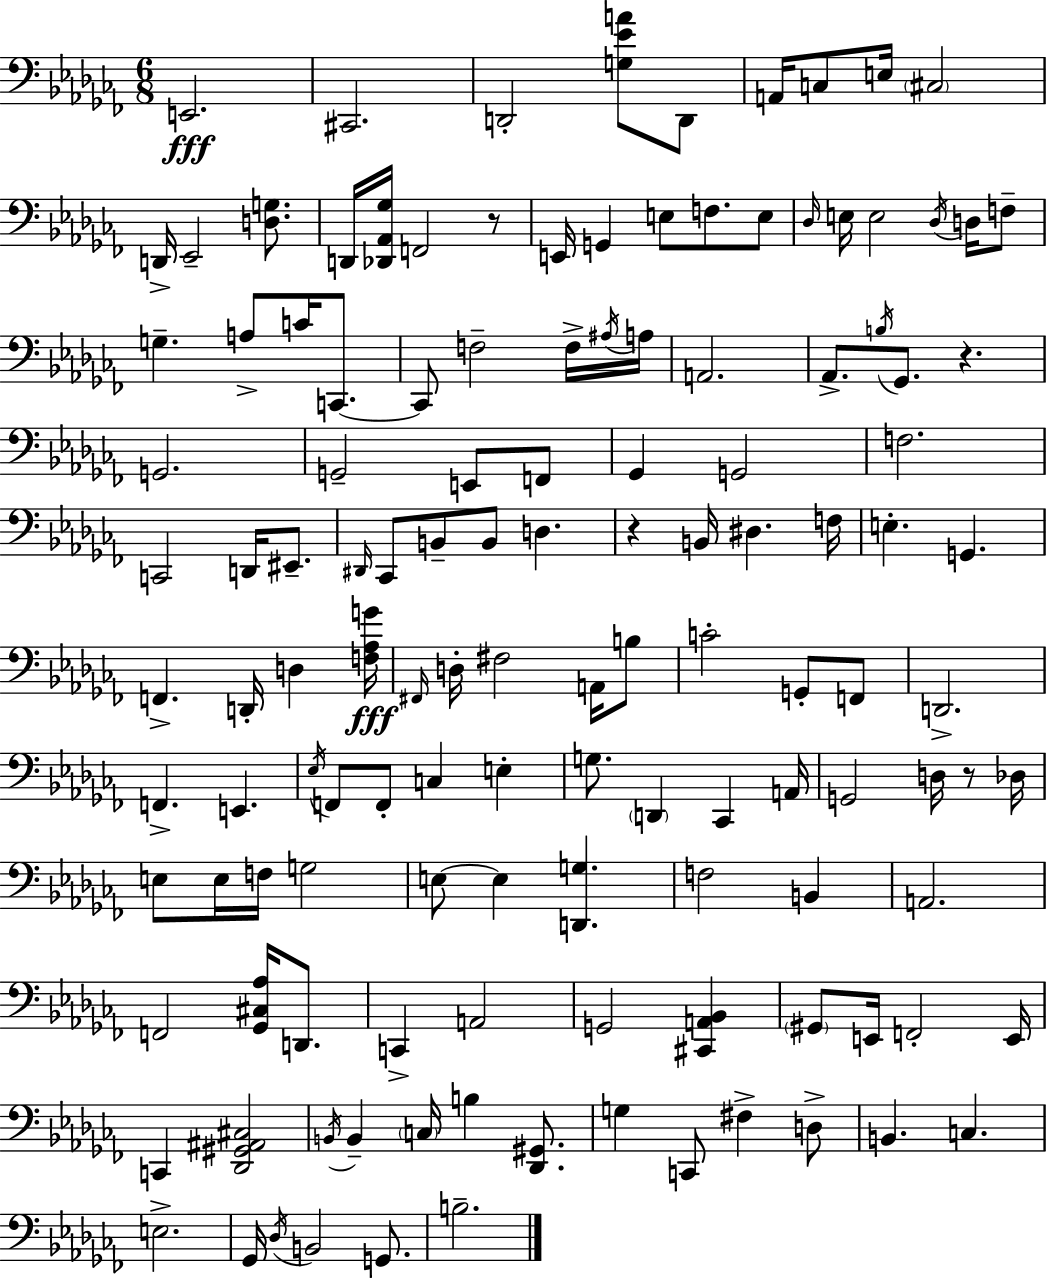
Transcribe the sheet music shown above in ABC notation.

X:1
T:
M:6/8
L:1/8
K:Abm clef=bass
!fff!=E,,6 | ^C,,6 | .=D,,4 [=G,E=A] =D,, | =A,,/2 =C, =E,/2 ^C,4 |
!accent!=D,,/2 !tenuto!E,,4 [=D,=G,]3/2 | =D,,/2 [_D,,A,,G,]/2 =F,,4 z | =E,,/2 =G,,2 =E, =F,3/2 =E, | {D,/2} =E,/2 =E,4 {/D,/2} =D,/2 !tenuto!=F, |
!tenuto!=G,3 !accent!=A, =C/2 =C,,3/2- | =C,, !tenuto!=F,4 !accent!=F,/2 {/^A,/2} =A,/2 | =A,,6 | !accent!A,,3/2 {/=B,/2} G,,3/2 z3 |
=G,,6 | !tenuto!=G,,4 =E,, =F,, | G,,2 =G,,4 | =F,6 |
=C,,4 =D,,/2 !tenuto!^E,,3/2 | {^D,,/2} C,, !tenuto!=B,, =B,, =D,3 | z2 =B,,/2 ^D,3 =F,/2 | .=E,3 =G,,3 |
!accent!=F,,3 .=D,,/2 =D,2 !fff![=F,A,=G]/2 | {^F,,/2} .=D,/2 ^F,4 =A,,/2 =B, | .=C4 .=G,, =F,, | !accent!=D,,6 |
!accent!=F,,3 =E,,3 | {/E,/2} =F,, .=F,, =C,2 .=E,2 | =G,3/2 =D,,2 C,,2 =A,,/2 | =G,,4 =D,/2 z _D,/2 |
=E, =E,/2 =F,/2 =G,4 | =E,- =E,2 [=D,,=G,]3 | =F,4 =B,,2 | =A,,6 |
=F,,4 [G,,^C,A,]/2 =D,,3/2 | !accent!=C,,2 =A,,4 | =G,,4 [^C,,=A,,B,,]2 | ^G,, =E,,/2 .=F,,4 =E,,/2 |
=C,,2 [D,,^G,,^A,,^C,]4 | {/=B,,/2} !tenuto!=B,,2 =C,/2 =B,2 [D,,^G,,]3/2 | =G,2 =C,, !accent!^F,2 !accent!=D, | =B,,3 =C,3 |
!accent!=E,6 | G,,/2 {/D,/2} =B,,4 =G,,3/2 | !tenuto!=B,6 |]